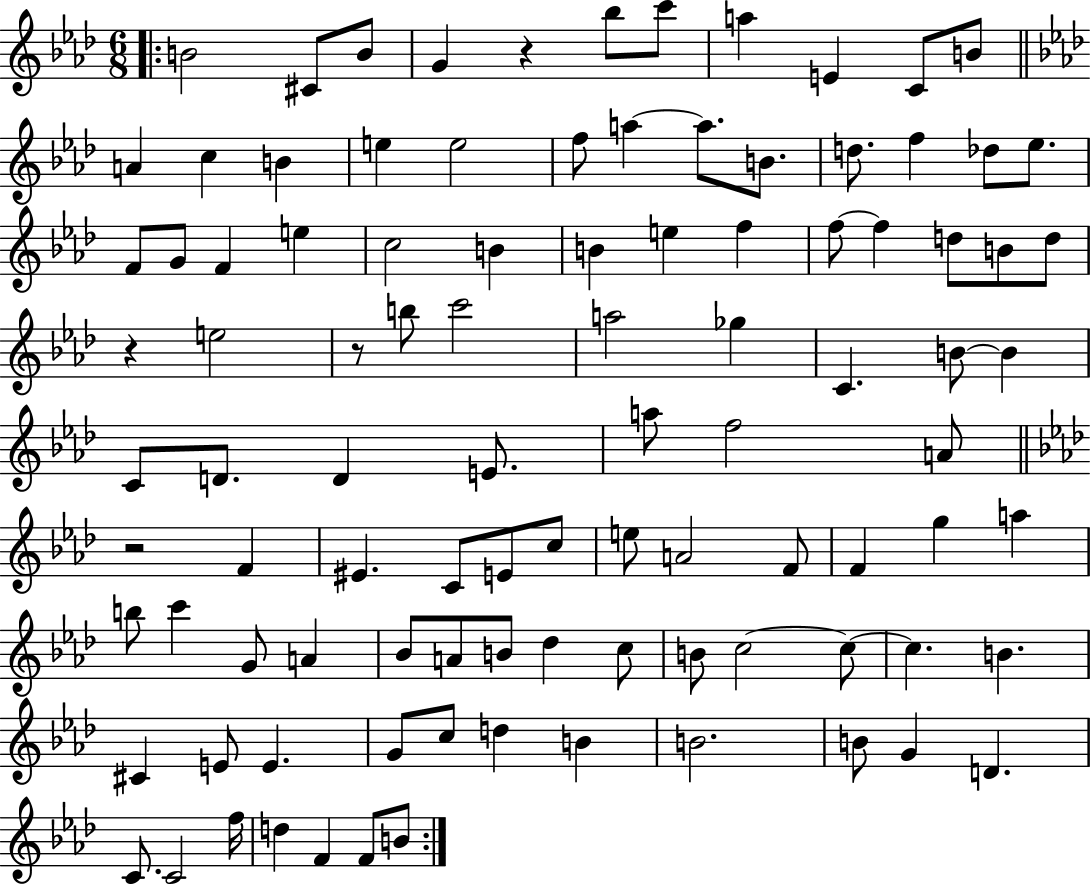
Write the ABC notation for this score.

X:1
T:
M:6/8
L:1/8
K:Ab
|: =B4 ^C =B | G2 z2 b c' | =a2 =E2 C =B ||
K:Fm
=A2 c2 =B2 | =e2 =e4 | f =a2- =a3/2 =B3/2 | =d3/2 f2 _d e3/2 |
F G F2 =e2 | c4 =B2 | =B2 =e2 f2 | f- f2 =d =B =d |
z2 =e4 | z =b c'4 | =a4 _g2 | C3 =B- =B2 |
C =D3/2 =D2 =E3/2 | =a f4 =A ||
K:Fm
z4 F2 | ^E3 C =E c | =e =A4 F | F2 g2 =a2 |
=b c'2 G =A2 | B =A =B d2 c | =B c4- c- | c3 =B3 |
^C2 =E =E3 | G c =d2 =B2 | =B6 | =B G2 =D3 |
C3/2 C4 f/2 | =d2 F2 F =B :|